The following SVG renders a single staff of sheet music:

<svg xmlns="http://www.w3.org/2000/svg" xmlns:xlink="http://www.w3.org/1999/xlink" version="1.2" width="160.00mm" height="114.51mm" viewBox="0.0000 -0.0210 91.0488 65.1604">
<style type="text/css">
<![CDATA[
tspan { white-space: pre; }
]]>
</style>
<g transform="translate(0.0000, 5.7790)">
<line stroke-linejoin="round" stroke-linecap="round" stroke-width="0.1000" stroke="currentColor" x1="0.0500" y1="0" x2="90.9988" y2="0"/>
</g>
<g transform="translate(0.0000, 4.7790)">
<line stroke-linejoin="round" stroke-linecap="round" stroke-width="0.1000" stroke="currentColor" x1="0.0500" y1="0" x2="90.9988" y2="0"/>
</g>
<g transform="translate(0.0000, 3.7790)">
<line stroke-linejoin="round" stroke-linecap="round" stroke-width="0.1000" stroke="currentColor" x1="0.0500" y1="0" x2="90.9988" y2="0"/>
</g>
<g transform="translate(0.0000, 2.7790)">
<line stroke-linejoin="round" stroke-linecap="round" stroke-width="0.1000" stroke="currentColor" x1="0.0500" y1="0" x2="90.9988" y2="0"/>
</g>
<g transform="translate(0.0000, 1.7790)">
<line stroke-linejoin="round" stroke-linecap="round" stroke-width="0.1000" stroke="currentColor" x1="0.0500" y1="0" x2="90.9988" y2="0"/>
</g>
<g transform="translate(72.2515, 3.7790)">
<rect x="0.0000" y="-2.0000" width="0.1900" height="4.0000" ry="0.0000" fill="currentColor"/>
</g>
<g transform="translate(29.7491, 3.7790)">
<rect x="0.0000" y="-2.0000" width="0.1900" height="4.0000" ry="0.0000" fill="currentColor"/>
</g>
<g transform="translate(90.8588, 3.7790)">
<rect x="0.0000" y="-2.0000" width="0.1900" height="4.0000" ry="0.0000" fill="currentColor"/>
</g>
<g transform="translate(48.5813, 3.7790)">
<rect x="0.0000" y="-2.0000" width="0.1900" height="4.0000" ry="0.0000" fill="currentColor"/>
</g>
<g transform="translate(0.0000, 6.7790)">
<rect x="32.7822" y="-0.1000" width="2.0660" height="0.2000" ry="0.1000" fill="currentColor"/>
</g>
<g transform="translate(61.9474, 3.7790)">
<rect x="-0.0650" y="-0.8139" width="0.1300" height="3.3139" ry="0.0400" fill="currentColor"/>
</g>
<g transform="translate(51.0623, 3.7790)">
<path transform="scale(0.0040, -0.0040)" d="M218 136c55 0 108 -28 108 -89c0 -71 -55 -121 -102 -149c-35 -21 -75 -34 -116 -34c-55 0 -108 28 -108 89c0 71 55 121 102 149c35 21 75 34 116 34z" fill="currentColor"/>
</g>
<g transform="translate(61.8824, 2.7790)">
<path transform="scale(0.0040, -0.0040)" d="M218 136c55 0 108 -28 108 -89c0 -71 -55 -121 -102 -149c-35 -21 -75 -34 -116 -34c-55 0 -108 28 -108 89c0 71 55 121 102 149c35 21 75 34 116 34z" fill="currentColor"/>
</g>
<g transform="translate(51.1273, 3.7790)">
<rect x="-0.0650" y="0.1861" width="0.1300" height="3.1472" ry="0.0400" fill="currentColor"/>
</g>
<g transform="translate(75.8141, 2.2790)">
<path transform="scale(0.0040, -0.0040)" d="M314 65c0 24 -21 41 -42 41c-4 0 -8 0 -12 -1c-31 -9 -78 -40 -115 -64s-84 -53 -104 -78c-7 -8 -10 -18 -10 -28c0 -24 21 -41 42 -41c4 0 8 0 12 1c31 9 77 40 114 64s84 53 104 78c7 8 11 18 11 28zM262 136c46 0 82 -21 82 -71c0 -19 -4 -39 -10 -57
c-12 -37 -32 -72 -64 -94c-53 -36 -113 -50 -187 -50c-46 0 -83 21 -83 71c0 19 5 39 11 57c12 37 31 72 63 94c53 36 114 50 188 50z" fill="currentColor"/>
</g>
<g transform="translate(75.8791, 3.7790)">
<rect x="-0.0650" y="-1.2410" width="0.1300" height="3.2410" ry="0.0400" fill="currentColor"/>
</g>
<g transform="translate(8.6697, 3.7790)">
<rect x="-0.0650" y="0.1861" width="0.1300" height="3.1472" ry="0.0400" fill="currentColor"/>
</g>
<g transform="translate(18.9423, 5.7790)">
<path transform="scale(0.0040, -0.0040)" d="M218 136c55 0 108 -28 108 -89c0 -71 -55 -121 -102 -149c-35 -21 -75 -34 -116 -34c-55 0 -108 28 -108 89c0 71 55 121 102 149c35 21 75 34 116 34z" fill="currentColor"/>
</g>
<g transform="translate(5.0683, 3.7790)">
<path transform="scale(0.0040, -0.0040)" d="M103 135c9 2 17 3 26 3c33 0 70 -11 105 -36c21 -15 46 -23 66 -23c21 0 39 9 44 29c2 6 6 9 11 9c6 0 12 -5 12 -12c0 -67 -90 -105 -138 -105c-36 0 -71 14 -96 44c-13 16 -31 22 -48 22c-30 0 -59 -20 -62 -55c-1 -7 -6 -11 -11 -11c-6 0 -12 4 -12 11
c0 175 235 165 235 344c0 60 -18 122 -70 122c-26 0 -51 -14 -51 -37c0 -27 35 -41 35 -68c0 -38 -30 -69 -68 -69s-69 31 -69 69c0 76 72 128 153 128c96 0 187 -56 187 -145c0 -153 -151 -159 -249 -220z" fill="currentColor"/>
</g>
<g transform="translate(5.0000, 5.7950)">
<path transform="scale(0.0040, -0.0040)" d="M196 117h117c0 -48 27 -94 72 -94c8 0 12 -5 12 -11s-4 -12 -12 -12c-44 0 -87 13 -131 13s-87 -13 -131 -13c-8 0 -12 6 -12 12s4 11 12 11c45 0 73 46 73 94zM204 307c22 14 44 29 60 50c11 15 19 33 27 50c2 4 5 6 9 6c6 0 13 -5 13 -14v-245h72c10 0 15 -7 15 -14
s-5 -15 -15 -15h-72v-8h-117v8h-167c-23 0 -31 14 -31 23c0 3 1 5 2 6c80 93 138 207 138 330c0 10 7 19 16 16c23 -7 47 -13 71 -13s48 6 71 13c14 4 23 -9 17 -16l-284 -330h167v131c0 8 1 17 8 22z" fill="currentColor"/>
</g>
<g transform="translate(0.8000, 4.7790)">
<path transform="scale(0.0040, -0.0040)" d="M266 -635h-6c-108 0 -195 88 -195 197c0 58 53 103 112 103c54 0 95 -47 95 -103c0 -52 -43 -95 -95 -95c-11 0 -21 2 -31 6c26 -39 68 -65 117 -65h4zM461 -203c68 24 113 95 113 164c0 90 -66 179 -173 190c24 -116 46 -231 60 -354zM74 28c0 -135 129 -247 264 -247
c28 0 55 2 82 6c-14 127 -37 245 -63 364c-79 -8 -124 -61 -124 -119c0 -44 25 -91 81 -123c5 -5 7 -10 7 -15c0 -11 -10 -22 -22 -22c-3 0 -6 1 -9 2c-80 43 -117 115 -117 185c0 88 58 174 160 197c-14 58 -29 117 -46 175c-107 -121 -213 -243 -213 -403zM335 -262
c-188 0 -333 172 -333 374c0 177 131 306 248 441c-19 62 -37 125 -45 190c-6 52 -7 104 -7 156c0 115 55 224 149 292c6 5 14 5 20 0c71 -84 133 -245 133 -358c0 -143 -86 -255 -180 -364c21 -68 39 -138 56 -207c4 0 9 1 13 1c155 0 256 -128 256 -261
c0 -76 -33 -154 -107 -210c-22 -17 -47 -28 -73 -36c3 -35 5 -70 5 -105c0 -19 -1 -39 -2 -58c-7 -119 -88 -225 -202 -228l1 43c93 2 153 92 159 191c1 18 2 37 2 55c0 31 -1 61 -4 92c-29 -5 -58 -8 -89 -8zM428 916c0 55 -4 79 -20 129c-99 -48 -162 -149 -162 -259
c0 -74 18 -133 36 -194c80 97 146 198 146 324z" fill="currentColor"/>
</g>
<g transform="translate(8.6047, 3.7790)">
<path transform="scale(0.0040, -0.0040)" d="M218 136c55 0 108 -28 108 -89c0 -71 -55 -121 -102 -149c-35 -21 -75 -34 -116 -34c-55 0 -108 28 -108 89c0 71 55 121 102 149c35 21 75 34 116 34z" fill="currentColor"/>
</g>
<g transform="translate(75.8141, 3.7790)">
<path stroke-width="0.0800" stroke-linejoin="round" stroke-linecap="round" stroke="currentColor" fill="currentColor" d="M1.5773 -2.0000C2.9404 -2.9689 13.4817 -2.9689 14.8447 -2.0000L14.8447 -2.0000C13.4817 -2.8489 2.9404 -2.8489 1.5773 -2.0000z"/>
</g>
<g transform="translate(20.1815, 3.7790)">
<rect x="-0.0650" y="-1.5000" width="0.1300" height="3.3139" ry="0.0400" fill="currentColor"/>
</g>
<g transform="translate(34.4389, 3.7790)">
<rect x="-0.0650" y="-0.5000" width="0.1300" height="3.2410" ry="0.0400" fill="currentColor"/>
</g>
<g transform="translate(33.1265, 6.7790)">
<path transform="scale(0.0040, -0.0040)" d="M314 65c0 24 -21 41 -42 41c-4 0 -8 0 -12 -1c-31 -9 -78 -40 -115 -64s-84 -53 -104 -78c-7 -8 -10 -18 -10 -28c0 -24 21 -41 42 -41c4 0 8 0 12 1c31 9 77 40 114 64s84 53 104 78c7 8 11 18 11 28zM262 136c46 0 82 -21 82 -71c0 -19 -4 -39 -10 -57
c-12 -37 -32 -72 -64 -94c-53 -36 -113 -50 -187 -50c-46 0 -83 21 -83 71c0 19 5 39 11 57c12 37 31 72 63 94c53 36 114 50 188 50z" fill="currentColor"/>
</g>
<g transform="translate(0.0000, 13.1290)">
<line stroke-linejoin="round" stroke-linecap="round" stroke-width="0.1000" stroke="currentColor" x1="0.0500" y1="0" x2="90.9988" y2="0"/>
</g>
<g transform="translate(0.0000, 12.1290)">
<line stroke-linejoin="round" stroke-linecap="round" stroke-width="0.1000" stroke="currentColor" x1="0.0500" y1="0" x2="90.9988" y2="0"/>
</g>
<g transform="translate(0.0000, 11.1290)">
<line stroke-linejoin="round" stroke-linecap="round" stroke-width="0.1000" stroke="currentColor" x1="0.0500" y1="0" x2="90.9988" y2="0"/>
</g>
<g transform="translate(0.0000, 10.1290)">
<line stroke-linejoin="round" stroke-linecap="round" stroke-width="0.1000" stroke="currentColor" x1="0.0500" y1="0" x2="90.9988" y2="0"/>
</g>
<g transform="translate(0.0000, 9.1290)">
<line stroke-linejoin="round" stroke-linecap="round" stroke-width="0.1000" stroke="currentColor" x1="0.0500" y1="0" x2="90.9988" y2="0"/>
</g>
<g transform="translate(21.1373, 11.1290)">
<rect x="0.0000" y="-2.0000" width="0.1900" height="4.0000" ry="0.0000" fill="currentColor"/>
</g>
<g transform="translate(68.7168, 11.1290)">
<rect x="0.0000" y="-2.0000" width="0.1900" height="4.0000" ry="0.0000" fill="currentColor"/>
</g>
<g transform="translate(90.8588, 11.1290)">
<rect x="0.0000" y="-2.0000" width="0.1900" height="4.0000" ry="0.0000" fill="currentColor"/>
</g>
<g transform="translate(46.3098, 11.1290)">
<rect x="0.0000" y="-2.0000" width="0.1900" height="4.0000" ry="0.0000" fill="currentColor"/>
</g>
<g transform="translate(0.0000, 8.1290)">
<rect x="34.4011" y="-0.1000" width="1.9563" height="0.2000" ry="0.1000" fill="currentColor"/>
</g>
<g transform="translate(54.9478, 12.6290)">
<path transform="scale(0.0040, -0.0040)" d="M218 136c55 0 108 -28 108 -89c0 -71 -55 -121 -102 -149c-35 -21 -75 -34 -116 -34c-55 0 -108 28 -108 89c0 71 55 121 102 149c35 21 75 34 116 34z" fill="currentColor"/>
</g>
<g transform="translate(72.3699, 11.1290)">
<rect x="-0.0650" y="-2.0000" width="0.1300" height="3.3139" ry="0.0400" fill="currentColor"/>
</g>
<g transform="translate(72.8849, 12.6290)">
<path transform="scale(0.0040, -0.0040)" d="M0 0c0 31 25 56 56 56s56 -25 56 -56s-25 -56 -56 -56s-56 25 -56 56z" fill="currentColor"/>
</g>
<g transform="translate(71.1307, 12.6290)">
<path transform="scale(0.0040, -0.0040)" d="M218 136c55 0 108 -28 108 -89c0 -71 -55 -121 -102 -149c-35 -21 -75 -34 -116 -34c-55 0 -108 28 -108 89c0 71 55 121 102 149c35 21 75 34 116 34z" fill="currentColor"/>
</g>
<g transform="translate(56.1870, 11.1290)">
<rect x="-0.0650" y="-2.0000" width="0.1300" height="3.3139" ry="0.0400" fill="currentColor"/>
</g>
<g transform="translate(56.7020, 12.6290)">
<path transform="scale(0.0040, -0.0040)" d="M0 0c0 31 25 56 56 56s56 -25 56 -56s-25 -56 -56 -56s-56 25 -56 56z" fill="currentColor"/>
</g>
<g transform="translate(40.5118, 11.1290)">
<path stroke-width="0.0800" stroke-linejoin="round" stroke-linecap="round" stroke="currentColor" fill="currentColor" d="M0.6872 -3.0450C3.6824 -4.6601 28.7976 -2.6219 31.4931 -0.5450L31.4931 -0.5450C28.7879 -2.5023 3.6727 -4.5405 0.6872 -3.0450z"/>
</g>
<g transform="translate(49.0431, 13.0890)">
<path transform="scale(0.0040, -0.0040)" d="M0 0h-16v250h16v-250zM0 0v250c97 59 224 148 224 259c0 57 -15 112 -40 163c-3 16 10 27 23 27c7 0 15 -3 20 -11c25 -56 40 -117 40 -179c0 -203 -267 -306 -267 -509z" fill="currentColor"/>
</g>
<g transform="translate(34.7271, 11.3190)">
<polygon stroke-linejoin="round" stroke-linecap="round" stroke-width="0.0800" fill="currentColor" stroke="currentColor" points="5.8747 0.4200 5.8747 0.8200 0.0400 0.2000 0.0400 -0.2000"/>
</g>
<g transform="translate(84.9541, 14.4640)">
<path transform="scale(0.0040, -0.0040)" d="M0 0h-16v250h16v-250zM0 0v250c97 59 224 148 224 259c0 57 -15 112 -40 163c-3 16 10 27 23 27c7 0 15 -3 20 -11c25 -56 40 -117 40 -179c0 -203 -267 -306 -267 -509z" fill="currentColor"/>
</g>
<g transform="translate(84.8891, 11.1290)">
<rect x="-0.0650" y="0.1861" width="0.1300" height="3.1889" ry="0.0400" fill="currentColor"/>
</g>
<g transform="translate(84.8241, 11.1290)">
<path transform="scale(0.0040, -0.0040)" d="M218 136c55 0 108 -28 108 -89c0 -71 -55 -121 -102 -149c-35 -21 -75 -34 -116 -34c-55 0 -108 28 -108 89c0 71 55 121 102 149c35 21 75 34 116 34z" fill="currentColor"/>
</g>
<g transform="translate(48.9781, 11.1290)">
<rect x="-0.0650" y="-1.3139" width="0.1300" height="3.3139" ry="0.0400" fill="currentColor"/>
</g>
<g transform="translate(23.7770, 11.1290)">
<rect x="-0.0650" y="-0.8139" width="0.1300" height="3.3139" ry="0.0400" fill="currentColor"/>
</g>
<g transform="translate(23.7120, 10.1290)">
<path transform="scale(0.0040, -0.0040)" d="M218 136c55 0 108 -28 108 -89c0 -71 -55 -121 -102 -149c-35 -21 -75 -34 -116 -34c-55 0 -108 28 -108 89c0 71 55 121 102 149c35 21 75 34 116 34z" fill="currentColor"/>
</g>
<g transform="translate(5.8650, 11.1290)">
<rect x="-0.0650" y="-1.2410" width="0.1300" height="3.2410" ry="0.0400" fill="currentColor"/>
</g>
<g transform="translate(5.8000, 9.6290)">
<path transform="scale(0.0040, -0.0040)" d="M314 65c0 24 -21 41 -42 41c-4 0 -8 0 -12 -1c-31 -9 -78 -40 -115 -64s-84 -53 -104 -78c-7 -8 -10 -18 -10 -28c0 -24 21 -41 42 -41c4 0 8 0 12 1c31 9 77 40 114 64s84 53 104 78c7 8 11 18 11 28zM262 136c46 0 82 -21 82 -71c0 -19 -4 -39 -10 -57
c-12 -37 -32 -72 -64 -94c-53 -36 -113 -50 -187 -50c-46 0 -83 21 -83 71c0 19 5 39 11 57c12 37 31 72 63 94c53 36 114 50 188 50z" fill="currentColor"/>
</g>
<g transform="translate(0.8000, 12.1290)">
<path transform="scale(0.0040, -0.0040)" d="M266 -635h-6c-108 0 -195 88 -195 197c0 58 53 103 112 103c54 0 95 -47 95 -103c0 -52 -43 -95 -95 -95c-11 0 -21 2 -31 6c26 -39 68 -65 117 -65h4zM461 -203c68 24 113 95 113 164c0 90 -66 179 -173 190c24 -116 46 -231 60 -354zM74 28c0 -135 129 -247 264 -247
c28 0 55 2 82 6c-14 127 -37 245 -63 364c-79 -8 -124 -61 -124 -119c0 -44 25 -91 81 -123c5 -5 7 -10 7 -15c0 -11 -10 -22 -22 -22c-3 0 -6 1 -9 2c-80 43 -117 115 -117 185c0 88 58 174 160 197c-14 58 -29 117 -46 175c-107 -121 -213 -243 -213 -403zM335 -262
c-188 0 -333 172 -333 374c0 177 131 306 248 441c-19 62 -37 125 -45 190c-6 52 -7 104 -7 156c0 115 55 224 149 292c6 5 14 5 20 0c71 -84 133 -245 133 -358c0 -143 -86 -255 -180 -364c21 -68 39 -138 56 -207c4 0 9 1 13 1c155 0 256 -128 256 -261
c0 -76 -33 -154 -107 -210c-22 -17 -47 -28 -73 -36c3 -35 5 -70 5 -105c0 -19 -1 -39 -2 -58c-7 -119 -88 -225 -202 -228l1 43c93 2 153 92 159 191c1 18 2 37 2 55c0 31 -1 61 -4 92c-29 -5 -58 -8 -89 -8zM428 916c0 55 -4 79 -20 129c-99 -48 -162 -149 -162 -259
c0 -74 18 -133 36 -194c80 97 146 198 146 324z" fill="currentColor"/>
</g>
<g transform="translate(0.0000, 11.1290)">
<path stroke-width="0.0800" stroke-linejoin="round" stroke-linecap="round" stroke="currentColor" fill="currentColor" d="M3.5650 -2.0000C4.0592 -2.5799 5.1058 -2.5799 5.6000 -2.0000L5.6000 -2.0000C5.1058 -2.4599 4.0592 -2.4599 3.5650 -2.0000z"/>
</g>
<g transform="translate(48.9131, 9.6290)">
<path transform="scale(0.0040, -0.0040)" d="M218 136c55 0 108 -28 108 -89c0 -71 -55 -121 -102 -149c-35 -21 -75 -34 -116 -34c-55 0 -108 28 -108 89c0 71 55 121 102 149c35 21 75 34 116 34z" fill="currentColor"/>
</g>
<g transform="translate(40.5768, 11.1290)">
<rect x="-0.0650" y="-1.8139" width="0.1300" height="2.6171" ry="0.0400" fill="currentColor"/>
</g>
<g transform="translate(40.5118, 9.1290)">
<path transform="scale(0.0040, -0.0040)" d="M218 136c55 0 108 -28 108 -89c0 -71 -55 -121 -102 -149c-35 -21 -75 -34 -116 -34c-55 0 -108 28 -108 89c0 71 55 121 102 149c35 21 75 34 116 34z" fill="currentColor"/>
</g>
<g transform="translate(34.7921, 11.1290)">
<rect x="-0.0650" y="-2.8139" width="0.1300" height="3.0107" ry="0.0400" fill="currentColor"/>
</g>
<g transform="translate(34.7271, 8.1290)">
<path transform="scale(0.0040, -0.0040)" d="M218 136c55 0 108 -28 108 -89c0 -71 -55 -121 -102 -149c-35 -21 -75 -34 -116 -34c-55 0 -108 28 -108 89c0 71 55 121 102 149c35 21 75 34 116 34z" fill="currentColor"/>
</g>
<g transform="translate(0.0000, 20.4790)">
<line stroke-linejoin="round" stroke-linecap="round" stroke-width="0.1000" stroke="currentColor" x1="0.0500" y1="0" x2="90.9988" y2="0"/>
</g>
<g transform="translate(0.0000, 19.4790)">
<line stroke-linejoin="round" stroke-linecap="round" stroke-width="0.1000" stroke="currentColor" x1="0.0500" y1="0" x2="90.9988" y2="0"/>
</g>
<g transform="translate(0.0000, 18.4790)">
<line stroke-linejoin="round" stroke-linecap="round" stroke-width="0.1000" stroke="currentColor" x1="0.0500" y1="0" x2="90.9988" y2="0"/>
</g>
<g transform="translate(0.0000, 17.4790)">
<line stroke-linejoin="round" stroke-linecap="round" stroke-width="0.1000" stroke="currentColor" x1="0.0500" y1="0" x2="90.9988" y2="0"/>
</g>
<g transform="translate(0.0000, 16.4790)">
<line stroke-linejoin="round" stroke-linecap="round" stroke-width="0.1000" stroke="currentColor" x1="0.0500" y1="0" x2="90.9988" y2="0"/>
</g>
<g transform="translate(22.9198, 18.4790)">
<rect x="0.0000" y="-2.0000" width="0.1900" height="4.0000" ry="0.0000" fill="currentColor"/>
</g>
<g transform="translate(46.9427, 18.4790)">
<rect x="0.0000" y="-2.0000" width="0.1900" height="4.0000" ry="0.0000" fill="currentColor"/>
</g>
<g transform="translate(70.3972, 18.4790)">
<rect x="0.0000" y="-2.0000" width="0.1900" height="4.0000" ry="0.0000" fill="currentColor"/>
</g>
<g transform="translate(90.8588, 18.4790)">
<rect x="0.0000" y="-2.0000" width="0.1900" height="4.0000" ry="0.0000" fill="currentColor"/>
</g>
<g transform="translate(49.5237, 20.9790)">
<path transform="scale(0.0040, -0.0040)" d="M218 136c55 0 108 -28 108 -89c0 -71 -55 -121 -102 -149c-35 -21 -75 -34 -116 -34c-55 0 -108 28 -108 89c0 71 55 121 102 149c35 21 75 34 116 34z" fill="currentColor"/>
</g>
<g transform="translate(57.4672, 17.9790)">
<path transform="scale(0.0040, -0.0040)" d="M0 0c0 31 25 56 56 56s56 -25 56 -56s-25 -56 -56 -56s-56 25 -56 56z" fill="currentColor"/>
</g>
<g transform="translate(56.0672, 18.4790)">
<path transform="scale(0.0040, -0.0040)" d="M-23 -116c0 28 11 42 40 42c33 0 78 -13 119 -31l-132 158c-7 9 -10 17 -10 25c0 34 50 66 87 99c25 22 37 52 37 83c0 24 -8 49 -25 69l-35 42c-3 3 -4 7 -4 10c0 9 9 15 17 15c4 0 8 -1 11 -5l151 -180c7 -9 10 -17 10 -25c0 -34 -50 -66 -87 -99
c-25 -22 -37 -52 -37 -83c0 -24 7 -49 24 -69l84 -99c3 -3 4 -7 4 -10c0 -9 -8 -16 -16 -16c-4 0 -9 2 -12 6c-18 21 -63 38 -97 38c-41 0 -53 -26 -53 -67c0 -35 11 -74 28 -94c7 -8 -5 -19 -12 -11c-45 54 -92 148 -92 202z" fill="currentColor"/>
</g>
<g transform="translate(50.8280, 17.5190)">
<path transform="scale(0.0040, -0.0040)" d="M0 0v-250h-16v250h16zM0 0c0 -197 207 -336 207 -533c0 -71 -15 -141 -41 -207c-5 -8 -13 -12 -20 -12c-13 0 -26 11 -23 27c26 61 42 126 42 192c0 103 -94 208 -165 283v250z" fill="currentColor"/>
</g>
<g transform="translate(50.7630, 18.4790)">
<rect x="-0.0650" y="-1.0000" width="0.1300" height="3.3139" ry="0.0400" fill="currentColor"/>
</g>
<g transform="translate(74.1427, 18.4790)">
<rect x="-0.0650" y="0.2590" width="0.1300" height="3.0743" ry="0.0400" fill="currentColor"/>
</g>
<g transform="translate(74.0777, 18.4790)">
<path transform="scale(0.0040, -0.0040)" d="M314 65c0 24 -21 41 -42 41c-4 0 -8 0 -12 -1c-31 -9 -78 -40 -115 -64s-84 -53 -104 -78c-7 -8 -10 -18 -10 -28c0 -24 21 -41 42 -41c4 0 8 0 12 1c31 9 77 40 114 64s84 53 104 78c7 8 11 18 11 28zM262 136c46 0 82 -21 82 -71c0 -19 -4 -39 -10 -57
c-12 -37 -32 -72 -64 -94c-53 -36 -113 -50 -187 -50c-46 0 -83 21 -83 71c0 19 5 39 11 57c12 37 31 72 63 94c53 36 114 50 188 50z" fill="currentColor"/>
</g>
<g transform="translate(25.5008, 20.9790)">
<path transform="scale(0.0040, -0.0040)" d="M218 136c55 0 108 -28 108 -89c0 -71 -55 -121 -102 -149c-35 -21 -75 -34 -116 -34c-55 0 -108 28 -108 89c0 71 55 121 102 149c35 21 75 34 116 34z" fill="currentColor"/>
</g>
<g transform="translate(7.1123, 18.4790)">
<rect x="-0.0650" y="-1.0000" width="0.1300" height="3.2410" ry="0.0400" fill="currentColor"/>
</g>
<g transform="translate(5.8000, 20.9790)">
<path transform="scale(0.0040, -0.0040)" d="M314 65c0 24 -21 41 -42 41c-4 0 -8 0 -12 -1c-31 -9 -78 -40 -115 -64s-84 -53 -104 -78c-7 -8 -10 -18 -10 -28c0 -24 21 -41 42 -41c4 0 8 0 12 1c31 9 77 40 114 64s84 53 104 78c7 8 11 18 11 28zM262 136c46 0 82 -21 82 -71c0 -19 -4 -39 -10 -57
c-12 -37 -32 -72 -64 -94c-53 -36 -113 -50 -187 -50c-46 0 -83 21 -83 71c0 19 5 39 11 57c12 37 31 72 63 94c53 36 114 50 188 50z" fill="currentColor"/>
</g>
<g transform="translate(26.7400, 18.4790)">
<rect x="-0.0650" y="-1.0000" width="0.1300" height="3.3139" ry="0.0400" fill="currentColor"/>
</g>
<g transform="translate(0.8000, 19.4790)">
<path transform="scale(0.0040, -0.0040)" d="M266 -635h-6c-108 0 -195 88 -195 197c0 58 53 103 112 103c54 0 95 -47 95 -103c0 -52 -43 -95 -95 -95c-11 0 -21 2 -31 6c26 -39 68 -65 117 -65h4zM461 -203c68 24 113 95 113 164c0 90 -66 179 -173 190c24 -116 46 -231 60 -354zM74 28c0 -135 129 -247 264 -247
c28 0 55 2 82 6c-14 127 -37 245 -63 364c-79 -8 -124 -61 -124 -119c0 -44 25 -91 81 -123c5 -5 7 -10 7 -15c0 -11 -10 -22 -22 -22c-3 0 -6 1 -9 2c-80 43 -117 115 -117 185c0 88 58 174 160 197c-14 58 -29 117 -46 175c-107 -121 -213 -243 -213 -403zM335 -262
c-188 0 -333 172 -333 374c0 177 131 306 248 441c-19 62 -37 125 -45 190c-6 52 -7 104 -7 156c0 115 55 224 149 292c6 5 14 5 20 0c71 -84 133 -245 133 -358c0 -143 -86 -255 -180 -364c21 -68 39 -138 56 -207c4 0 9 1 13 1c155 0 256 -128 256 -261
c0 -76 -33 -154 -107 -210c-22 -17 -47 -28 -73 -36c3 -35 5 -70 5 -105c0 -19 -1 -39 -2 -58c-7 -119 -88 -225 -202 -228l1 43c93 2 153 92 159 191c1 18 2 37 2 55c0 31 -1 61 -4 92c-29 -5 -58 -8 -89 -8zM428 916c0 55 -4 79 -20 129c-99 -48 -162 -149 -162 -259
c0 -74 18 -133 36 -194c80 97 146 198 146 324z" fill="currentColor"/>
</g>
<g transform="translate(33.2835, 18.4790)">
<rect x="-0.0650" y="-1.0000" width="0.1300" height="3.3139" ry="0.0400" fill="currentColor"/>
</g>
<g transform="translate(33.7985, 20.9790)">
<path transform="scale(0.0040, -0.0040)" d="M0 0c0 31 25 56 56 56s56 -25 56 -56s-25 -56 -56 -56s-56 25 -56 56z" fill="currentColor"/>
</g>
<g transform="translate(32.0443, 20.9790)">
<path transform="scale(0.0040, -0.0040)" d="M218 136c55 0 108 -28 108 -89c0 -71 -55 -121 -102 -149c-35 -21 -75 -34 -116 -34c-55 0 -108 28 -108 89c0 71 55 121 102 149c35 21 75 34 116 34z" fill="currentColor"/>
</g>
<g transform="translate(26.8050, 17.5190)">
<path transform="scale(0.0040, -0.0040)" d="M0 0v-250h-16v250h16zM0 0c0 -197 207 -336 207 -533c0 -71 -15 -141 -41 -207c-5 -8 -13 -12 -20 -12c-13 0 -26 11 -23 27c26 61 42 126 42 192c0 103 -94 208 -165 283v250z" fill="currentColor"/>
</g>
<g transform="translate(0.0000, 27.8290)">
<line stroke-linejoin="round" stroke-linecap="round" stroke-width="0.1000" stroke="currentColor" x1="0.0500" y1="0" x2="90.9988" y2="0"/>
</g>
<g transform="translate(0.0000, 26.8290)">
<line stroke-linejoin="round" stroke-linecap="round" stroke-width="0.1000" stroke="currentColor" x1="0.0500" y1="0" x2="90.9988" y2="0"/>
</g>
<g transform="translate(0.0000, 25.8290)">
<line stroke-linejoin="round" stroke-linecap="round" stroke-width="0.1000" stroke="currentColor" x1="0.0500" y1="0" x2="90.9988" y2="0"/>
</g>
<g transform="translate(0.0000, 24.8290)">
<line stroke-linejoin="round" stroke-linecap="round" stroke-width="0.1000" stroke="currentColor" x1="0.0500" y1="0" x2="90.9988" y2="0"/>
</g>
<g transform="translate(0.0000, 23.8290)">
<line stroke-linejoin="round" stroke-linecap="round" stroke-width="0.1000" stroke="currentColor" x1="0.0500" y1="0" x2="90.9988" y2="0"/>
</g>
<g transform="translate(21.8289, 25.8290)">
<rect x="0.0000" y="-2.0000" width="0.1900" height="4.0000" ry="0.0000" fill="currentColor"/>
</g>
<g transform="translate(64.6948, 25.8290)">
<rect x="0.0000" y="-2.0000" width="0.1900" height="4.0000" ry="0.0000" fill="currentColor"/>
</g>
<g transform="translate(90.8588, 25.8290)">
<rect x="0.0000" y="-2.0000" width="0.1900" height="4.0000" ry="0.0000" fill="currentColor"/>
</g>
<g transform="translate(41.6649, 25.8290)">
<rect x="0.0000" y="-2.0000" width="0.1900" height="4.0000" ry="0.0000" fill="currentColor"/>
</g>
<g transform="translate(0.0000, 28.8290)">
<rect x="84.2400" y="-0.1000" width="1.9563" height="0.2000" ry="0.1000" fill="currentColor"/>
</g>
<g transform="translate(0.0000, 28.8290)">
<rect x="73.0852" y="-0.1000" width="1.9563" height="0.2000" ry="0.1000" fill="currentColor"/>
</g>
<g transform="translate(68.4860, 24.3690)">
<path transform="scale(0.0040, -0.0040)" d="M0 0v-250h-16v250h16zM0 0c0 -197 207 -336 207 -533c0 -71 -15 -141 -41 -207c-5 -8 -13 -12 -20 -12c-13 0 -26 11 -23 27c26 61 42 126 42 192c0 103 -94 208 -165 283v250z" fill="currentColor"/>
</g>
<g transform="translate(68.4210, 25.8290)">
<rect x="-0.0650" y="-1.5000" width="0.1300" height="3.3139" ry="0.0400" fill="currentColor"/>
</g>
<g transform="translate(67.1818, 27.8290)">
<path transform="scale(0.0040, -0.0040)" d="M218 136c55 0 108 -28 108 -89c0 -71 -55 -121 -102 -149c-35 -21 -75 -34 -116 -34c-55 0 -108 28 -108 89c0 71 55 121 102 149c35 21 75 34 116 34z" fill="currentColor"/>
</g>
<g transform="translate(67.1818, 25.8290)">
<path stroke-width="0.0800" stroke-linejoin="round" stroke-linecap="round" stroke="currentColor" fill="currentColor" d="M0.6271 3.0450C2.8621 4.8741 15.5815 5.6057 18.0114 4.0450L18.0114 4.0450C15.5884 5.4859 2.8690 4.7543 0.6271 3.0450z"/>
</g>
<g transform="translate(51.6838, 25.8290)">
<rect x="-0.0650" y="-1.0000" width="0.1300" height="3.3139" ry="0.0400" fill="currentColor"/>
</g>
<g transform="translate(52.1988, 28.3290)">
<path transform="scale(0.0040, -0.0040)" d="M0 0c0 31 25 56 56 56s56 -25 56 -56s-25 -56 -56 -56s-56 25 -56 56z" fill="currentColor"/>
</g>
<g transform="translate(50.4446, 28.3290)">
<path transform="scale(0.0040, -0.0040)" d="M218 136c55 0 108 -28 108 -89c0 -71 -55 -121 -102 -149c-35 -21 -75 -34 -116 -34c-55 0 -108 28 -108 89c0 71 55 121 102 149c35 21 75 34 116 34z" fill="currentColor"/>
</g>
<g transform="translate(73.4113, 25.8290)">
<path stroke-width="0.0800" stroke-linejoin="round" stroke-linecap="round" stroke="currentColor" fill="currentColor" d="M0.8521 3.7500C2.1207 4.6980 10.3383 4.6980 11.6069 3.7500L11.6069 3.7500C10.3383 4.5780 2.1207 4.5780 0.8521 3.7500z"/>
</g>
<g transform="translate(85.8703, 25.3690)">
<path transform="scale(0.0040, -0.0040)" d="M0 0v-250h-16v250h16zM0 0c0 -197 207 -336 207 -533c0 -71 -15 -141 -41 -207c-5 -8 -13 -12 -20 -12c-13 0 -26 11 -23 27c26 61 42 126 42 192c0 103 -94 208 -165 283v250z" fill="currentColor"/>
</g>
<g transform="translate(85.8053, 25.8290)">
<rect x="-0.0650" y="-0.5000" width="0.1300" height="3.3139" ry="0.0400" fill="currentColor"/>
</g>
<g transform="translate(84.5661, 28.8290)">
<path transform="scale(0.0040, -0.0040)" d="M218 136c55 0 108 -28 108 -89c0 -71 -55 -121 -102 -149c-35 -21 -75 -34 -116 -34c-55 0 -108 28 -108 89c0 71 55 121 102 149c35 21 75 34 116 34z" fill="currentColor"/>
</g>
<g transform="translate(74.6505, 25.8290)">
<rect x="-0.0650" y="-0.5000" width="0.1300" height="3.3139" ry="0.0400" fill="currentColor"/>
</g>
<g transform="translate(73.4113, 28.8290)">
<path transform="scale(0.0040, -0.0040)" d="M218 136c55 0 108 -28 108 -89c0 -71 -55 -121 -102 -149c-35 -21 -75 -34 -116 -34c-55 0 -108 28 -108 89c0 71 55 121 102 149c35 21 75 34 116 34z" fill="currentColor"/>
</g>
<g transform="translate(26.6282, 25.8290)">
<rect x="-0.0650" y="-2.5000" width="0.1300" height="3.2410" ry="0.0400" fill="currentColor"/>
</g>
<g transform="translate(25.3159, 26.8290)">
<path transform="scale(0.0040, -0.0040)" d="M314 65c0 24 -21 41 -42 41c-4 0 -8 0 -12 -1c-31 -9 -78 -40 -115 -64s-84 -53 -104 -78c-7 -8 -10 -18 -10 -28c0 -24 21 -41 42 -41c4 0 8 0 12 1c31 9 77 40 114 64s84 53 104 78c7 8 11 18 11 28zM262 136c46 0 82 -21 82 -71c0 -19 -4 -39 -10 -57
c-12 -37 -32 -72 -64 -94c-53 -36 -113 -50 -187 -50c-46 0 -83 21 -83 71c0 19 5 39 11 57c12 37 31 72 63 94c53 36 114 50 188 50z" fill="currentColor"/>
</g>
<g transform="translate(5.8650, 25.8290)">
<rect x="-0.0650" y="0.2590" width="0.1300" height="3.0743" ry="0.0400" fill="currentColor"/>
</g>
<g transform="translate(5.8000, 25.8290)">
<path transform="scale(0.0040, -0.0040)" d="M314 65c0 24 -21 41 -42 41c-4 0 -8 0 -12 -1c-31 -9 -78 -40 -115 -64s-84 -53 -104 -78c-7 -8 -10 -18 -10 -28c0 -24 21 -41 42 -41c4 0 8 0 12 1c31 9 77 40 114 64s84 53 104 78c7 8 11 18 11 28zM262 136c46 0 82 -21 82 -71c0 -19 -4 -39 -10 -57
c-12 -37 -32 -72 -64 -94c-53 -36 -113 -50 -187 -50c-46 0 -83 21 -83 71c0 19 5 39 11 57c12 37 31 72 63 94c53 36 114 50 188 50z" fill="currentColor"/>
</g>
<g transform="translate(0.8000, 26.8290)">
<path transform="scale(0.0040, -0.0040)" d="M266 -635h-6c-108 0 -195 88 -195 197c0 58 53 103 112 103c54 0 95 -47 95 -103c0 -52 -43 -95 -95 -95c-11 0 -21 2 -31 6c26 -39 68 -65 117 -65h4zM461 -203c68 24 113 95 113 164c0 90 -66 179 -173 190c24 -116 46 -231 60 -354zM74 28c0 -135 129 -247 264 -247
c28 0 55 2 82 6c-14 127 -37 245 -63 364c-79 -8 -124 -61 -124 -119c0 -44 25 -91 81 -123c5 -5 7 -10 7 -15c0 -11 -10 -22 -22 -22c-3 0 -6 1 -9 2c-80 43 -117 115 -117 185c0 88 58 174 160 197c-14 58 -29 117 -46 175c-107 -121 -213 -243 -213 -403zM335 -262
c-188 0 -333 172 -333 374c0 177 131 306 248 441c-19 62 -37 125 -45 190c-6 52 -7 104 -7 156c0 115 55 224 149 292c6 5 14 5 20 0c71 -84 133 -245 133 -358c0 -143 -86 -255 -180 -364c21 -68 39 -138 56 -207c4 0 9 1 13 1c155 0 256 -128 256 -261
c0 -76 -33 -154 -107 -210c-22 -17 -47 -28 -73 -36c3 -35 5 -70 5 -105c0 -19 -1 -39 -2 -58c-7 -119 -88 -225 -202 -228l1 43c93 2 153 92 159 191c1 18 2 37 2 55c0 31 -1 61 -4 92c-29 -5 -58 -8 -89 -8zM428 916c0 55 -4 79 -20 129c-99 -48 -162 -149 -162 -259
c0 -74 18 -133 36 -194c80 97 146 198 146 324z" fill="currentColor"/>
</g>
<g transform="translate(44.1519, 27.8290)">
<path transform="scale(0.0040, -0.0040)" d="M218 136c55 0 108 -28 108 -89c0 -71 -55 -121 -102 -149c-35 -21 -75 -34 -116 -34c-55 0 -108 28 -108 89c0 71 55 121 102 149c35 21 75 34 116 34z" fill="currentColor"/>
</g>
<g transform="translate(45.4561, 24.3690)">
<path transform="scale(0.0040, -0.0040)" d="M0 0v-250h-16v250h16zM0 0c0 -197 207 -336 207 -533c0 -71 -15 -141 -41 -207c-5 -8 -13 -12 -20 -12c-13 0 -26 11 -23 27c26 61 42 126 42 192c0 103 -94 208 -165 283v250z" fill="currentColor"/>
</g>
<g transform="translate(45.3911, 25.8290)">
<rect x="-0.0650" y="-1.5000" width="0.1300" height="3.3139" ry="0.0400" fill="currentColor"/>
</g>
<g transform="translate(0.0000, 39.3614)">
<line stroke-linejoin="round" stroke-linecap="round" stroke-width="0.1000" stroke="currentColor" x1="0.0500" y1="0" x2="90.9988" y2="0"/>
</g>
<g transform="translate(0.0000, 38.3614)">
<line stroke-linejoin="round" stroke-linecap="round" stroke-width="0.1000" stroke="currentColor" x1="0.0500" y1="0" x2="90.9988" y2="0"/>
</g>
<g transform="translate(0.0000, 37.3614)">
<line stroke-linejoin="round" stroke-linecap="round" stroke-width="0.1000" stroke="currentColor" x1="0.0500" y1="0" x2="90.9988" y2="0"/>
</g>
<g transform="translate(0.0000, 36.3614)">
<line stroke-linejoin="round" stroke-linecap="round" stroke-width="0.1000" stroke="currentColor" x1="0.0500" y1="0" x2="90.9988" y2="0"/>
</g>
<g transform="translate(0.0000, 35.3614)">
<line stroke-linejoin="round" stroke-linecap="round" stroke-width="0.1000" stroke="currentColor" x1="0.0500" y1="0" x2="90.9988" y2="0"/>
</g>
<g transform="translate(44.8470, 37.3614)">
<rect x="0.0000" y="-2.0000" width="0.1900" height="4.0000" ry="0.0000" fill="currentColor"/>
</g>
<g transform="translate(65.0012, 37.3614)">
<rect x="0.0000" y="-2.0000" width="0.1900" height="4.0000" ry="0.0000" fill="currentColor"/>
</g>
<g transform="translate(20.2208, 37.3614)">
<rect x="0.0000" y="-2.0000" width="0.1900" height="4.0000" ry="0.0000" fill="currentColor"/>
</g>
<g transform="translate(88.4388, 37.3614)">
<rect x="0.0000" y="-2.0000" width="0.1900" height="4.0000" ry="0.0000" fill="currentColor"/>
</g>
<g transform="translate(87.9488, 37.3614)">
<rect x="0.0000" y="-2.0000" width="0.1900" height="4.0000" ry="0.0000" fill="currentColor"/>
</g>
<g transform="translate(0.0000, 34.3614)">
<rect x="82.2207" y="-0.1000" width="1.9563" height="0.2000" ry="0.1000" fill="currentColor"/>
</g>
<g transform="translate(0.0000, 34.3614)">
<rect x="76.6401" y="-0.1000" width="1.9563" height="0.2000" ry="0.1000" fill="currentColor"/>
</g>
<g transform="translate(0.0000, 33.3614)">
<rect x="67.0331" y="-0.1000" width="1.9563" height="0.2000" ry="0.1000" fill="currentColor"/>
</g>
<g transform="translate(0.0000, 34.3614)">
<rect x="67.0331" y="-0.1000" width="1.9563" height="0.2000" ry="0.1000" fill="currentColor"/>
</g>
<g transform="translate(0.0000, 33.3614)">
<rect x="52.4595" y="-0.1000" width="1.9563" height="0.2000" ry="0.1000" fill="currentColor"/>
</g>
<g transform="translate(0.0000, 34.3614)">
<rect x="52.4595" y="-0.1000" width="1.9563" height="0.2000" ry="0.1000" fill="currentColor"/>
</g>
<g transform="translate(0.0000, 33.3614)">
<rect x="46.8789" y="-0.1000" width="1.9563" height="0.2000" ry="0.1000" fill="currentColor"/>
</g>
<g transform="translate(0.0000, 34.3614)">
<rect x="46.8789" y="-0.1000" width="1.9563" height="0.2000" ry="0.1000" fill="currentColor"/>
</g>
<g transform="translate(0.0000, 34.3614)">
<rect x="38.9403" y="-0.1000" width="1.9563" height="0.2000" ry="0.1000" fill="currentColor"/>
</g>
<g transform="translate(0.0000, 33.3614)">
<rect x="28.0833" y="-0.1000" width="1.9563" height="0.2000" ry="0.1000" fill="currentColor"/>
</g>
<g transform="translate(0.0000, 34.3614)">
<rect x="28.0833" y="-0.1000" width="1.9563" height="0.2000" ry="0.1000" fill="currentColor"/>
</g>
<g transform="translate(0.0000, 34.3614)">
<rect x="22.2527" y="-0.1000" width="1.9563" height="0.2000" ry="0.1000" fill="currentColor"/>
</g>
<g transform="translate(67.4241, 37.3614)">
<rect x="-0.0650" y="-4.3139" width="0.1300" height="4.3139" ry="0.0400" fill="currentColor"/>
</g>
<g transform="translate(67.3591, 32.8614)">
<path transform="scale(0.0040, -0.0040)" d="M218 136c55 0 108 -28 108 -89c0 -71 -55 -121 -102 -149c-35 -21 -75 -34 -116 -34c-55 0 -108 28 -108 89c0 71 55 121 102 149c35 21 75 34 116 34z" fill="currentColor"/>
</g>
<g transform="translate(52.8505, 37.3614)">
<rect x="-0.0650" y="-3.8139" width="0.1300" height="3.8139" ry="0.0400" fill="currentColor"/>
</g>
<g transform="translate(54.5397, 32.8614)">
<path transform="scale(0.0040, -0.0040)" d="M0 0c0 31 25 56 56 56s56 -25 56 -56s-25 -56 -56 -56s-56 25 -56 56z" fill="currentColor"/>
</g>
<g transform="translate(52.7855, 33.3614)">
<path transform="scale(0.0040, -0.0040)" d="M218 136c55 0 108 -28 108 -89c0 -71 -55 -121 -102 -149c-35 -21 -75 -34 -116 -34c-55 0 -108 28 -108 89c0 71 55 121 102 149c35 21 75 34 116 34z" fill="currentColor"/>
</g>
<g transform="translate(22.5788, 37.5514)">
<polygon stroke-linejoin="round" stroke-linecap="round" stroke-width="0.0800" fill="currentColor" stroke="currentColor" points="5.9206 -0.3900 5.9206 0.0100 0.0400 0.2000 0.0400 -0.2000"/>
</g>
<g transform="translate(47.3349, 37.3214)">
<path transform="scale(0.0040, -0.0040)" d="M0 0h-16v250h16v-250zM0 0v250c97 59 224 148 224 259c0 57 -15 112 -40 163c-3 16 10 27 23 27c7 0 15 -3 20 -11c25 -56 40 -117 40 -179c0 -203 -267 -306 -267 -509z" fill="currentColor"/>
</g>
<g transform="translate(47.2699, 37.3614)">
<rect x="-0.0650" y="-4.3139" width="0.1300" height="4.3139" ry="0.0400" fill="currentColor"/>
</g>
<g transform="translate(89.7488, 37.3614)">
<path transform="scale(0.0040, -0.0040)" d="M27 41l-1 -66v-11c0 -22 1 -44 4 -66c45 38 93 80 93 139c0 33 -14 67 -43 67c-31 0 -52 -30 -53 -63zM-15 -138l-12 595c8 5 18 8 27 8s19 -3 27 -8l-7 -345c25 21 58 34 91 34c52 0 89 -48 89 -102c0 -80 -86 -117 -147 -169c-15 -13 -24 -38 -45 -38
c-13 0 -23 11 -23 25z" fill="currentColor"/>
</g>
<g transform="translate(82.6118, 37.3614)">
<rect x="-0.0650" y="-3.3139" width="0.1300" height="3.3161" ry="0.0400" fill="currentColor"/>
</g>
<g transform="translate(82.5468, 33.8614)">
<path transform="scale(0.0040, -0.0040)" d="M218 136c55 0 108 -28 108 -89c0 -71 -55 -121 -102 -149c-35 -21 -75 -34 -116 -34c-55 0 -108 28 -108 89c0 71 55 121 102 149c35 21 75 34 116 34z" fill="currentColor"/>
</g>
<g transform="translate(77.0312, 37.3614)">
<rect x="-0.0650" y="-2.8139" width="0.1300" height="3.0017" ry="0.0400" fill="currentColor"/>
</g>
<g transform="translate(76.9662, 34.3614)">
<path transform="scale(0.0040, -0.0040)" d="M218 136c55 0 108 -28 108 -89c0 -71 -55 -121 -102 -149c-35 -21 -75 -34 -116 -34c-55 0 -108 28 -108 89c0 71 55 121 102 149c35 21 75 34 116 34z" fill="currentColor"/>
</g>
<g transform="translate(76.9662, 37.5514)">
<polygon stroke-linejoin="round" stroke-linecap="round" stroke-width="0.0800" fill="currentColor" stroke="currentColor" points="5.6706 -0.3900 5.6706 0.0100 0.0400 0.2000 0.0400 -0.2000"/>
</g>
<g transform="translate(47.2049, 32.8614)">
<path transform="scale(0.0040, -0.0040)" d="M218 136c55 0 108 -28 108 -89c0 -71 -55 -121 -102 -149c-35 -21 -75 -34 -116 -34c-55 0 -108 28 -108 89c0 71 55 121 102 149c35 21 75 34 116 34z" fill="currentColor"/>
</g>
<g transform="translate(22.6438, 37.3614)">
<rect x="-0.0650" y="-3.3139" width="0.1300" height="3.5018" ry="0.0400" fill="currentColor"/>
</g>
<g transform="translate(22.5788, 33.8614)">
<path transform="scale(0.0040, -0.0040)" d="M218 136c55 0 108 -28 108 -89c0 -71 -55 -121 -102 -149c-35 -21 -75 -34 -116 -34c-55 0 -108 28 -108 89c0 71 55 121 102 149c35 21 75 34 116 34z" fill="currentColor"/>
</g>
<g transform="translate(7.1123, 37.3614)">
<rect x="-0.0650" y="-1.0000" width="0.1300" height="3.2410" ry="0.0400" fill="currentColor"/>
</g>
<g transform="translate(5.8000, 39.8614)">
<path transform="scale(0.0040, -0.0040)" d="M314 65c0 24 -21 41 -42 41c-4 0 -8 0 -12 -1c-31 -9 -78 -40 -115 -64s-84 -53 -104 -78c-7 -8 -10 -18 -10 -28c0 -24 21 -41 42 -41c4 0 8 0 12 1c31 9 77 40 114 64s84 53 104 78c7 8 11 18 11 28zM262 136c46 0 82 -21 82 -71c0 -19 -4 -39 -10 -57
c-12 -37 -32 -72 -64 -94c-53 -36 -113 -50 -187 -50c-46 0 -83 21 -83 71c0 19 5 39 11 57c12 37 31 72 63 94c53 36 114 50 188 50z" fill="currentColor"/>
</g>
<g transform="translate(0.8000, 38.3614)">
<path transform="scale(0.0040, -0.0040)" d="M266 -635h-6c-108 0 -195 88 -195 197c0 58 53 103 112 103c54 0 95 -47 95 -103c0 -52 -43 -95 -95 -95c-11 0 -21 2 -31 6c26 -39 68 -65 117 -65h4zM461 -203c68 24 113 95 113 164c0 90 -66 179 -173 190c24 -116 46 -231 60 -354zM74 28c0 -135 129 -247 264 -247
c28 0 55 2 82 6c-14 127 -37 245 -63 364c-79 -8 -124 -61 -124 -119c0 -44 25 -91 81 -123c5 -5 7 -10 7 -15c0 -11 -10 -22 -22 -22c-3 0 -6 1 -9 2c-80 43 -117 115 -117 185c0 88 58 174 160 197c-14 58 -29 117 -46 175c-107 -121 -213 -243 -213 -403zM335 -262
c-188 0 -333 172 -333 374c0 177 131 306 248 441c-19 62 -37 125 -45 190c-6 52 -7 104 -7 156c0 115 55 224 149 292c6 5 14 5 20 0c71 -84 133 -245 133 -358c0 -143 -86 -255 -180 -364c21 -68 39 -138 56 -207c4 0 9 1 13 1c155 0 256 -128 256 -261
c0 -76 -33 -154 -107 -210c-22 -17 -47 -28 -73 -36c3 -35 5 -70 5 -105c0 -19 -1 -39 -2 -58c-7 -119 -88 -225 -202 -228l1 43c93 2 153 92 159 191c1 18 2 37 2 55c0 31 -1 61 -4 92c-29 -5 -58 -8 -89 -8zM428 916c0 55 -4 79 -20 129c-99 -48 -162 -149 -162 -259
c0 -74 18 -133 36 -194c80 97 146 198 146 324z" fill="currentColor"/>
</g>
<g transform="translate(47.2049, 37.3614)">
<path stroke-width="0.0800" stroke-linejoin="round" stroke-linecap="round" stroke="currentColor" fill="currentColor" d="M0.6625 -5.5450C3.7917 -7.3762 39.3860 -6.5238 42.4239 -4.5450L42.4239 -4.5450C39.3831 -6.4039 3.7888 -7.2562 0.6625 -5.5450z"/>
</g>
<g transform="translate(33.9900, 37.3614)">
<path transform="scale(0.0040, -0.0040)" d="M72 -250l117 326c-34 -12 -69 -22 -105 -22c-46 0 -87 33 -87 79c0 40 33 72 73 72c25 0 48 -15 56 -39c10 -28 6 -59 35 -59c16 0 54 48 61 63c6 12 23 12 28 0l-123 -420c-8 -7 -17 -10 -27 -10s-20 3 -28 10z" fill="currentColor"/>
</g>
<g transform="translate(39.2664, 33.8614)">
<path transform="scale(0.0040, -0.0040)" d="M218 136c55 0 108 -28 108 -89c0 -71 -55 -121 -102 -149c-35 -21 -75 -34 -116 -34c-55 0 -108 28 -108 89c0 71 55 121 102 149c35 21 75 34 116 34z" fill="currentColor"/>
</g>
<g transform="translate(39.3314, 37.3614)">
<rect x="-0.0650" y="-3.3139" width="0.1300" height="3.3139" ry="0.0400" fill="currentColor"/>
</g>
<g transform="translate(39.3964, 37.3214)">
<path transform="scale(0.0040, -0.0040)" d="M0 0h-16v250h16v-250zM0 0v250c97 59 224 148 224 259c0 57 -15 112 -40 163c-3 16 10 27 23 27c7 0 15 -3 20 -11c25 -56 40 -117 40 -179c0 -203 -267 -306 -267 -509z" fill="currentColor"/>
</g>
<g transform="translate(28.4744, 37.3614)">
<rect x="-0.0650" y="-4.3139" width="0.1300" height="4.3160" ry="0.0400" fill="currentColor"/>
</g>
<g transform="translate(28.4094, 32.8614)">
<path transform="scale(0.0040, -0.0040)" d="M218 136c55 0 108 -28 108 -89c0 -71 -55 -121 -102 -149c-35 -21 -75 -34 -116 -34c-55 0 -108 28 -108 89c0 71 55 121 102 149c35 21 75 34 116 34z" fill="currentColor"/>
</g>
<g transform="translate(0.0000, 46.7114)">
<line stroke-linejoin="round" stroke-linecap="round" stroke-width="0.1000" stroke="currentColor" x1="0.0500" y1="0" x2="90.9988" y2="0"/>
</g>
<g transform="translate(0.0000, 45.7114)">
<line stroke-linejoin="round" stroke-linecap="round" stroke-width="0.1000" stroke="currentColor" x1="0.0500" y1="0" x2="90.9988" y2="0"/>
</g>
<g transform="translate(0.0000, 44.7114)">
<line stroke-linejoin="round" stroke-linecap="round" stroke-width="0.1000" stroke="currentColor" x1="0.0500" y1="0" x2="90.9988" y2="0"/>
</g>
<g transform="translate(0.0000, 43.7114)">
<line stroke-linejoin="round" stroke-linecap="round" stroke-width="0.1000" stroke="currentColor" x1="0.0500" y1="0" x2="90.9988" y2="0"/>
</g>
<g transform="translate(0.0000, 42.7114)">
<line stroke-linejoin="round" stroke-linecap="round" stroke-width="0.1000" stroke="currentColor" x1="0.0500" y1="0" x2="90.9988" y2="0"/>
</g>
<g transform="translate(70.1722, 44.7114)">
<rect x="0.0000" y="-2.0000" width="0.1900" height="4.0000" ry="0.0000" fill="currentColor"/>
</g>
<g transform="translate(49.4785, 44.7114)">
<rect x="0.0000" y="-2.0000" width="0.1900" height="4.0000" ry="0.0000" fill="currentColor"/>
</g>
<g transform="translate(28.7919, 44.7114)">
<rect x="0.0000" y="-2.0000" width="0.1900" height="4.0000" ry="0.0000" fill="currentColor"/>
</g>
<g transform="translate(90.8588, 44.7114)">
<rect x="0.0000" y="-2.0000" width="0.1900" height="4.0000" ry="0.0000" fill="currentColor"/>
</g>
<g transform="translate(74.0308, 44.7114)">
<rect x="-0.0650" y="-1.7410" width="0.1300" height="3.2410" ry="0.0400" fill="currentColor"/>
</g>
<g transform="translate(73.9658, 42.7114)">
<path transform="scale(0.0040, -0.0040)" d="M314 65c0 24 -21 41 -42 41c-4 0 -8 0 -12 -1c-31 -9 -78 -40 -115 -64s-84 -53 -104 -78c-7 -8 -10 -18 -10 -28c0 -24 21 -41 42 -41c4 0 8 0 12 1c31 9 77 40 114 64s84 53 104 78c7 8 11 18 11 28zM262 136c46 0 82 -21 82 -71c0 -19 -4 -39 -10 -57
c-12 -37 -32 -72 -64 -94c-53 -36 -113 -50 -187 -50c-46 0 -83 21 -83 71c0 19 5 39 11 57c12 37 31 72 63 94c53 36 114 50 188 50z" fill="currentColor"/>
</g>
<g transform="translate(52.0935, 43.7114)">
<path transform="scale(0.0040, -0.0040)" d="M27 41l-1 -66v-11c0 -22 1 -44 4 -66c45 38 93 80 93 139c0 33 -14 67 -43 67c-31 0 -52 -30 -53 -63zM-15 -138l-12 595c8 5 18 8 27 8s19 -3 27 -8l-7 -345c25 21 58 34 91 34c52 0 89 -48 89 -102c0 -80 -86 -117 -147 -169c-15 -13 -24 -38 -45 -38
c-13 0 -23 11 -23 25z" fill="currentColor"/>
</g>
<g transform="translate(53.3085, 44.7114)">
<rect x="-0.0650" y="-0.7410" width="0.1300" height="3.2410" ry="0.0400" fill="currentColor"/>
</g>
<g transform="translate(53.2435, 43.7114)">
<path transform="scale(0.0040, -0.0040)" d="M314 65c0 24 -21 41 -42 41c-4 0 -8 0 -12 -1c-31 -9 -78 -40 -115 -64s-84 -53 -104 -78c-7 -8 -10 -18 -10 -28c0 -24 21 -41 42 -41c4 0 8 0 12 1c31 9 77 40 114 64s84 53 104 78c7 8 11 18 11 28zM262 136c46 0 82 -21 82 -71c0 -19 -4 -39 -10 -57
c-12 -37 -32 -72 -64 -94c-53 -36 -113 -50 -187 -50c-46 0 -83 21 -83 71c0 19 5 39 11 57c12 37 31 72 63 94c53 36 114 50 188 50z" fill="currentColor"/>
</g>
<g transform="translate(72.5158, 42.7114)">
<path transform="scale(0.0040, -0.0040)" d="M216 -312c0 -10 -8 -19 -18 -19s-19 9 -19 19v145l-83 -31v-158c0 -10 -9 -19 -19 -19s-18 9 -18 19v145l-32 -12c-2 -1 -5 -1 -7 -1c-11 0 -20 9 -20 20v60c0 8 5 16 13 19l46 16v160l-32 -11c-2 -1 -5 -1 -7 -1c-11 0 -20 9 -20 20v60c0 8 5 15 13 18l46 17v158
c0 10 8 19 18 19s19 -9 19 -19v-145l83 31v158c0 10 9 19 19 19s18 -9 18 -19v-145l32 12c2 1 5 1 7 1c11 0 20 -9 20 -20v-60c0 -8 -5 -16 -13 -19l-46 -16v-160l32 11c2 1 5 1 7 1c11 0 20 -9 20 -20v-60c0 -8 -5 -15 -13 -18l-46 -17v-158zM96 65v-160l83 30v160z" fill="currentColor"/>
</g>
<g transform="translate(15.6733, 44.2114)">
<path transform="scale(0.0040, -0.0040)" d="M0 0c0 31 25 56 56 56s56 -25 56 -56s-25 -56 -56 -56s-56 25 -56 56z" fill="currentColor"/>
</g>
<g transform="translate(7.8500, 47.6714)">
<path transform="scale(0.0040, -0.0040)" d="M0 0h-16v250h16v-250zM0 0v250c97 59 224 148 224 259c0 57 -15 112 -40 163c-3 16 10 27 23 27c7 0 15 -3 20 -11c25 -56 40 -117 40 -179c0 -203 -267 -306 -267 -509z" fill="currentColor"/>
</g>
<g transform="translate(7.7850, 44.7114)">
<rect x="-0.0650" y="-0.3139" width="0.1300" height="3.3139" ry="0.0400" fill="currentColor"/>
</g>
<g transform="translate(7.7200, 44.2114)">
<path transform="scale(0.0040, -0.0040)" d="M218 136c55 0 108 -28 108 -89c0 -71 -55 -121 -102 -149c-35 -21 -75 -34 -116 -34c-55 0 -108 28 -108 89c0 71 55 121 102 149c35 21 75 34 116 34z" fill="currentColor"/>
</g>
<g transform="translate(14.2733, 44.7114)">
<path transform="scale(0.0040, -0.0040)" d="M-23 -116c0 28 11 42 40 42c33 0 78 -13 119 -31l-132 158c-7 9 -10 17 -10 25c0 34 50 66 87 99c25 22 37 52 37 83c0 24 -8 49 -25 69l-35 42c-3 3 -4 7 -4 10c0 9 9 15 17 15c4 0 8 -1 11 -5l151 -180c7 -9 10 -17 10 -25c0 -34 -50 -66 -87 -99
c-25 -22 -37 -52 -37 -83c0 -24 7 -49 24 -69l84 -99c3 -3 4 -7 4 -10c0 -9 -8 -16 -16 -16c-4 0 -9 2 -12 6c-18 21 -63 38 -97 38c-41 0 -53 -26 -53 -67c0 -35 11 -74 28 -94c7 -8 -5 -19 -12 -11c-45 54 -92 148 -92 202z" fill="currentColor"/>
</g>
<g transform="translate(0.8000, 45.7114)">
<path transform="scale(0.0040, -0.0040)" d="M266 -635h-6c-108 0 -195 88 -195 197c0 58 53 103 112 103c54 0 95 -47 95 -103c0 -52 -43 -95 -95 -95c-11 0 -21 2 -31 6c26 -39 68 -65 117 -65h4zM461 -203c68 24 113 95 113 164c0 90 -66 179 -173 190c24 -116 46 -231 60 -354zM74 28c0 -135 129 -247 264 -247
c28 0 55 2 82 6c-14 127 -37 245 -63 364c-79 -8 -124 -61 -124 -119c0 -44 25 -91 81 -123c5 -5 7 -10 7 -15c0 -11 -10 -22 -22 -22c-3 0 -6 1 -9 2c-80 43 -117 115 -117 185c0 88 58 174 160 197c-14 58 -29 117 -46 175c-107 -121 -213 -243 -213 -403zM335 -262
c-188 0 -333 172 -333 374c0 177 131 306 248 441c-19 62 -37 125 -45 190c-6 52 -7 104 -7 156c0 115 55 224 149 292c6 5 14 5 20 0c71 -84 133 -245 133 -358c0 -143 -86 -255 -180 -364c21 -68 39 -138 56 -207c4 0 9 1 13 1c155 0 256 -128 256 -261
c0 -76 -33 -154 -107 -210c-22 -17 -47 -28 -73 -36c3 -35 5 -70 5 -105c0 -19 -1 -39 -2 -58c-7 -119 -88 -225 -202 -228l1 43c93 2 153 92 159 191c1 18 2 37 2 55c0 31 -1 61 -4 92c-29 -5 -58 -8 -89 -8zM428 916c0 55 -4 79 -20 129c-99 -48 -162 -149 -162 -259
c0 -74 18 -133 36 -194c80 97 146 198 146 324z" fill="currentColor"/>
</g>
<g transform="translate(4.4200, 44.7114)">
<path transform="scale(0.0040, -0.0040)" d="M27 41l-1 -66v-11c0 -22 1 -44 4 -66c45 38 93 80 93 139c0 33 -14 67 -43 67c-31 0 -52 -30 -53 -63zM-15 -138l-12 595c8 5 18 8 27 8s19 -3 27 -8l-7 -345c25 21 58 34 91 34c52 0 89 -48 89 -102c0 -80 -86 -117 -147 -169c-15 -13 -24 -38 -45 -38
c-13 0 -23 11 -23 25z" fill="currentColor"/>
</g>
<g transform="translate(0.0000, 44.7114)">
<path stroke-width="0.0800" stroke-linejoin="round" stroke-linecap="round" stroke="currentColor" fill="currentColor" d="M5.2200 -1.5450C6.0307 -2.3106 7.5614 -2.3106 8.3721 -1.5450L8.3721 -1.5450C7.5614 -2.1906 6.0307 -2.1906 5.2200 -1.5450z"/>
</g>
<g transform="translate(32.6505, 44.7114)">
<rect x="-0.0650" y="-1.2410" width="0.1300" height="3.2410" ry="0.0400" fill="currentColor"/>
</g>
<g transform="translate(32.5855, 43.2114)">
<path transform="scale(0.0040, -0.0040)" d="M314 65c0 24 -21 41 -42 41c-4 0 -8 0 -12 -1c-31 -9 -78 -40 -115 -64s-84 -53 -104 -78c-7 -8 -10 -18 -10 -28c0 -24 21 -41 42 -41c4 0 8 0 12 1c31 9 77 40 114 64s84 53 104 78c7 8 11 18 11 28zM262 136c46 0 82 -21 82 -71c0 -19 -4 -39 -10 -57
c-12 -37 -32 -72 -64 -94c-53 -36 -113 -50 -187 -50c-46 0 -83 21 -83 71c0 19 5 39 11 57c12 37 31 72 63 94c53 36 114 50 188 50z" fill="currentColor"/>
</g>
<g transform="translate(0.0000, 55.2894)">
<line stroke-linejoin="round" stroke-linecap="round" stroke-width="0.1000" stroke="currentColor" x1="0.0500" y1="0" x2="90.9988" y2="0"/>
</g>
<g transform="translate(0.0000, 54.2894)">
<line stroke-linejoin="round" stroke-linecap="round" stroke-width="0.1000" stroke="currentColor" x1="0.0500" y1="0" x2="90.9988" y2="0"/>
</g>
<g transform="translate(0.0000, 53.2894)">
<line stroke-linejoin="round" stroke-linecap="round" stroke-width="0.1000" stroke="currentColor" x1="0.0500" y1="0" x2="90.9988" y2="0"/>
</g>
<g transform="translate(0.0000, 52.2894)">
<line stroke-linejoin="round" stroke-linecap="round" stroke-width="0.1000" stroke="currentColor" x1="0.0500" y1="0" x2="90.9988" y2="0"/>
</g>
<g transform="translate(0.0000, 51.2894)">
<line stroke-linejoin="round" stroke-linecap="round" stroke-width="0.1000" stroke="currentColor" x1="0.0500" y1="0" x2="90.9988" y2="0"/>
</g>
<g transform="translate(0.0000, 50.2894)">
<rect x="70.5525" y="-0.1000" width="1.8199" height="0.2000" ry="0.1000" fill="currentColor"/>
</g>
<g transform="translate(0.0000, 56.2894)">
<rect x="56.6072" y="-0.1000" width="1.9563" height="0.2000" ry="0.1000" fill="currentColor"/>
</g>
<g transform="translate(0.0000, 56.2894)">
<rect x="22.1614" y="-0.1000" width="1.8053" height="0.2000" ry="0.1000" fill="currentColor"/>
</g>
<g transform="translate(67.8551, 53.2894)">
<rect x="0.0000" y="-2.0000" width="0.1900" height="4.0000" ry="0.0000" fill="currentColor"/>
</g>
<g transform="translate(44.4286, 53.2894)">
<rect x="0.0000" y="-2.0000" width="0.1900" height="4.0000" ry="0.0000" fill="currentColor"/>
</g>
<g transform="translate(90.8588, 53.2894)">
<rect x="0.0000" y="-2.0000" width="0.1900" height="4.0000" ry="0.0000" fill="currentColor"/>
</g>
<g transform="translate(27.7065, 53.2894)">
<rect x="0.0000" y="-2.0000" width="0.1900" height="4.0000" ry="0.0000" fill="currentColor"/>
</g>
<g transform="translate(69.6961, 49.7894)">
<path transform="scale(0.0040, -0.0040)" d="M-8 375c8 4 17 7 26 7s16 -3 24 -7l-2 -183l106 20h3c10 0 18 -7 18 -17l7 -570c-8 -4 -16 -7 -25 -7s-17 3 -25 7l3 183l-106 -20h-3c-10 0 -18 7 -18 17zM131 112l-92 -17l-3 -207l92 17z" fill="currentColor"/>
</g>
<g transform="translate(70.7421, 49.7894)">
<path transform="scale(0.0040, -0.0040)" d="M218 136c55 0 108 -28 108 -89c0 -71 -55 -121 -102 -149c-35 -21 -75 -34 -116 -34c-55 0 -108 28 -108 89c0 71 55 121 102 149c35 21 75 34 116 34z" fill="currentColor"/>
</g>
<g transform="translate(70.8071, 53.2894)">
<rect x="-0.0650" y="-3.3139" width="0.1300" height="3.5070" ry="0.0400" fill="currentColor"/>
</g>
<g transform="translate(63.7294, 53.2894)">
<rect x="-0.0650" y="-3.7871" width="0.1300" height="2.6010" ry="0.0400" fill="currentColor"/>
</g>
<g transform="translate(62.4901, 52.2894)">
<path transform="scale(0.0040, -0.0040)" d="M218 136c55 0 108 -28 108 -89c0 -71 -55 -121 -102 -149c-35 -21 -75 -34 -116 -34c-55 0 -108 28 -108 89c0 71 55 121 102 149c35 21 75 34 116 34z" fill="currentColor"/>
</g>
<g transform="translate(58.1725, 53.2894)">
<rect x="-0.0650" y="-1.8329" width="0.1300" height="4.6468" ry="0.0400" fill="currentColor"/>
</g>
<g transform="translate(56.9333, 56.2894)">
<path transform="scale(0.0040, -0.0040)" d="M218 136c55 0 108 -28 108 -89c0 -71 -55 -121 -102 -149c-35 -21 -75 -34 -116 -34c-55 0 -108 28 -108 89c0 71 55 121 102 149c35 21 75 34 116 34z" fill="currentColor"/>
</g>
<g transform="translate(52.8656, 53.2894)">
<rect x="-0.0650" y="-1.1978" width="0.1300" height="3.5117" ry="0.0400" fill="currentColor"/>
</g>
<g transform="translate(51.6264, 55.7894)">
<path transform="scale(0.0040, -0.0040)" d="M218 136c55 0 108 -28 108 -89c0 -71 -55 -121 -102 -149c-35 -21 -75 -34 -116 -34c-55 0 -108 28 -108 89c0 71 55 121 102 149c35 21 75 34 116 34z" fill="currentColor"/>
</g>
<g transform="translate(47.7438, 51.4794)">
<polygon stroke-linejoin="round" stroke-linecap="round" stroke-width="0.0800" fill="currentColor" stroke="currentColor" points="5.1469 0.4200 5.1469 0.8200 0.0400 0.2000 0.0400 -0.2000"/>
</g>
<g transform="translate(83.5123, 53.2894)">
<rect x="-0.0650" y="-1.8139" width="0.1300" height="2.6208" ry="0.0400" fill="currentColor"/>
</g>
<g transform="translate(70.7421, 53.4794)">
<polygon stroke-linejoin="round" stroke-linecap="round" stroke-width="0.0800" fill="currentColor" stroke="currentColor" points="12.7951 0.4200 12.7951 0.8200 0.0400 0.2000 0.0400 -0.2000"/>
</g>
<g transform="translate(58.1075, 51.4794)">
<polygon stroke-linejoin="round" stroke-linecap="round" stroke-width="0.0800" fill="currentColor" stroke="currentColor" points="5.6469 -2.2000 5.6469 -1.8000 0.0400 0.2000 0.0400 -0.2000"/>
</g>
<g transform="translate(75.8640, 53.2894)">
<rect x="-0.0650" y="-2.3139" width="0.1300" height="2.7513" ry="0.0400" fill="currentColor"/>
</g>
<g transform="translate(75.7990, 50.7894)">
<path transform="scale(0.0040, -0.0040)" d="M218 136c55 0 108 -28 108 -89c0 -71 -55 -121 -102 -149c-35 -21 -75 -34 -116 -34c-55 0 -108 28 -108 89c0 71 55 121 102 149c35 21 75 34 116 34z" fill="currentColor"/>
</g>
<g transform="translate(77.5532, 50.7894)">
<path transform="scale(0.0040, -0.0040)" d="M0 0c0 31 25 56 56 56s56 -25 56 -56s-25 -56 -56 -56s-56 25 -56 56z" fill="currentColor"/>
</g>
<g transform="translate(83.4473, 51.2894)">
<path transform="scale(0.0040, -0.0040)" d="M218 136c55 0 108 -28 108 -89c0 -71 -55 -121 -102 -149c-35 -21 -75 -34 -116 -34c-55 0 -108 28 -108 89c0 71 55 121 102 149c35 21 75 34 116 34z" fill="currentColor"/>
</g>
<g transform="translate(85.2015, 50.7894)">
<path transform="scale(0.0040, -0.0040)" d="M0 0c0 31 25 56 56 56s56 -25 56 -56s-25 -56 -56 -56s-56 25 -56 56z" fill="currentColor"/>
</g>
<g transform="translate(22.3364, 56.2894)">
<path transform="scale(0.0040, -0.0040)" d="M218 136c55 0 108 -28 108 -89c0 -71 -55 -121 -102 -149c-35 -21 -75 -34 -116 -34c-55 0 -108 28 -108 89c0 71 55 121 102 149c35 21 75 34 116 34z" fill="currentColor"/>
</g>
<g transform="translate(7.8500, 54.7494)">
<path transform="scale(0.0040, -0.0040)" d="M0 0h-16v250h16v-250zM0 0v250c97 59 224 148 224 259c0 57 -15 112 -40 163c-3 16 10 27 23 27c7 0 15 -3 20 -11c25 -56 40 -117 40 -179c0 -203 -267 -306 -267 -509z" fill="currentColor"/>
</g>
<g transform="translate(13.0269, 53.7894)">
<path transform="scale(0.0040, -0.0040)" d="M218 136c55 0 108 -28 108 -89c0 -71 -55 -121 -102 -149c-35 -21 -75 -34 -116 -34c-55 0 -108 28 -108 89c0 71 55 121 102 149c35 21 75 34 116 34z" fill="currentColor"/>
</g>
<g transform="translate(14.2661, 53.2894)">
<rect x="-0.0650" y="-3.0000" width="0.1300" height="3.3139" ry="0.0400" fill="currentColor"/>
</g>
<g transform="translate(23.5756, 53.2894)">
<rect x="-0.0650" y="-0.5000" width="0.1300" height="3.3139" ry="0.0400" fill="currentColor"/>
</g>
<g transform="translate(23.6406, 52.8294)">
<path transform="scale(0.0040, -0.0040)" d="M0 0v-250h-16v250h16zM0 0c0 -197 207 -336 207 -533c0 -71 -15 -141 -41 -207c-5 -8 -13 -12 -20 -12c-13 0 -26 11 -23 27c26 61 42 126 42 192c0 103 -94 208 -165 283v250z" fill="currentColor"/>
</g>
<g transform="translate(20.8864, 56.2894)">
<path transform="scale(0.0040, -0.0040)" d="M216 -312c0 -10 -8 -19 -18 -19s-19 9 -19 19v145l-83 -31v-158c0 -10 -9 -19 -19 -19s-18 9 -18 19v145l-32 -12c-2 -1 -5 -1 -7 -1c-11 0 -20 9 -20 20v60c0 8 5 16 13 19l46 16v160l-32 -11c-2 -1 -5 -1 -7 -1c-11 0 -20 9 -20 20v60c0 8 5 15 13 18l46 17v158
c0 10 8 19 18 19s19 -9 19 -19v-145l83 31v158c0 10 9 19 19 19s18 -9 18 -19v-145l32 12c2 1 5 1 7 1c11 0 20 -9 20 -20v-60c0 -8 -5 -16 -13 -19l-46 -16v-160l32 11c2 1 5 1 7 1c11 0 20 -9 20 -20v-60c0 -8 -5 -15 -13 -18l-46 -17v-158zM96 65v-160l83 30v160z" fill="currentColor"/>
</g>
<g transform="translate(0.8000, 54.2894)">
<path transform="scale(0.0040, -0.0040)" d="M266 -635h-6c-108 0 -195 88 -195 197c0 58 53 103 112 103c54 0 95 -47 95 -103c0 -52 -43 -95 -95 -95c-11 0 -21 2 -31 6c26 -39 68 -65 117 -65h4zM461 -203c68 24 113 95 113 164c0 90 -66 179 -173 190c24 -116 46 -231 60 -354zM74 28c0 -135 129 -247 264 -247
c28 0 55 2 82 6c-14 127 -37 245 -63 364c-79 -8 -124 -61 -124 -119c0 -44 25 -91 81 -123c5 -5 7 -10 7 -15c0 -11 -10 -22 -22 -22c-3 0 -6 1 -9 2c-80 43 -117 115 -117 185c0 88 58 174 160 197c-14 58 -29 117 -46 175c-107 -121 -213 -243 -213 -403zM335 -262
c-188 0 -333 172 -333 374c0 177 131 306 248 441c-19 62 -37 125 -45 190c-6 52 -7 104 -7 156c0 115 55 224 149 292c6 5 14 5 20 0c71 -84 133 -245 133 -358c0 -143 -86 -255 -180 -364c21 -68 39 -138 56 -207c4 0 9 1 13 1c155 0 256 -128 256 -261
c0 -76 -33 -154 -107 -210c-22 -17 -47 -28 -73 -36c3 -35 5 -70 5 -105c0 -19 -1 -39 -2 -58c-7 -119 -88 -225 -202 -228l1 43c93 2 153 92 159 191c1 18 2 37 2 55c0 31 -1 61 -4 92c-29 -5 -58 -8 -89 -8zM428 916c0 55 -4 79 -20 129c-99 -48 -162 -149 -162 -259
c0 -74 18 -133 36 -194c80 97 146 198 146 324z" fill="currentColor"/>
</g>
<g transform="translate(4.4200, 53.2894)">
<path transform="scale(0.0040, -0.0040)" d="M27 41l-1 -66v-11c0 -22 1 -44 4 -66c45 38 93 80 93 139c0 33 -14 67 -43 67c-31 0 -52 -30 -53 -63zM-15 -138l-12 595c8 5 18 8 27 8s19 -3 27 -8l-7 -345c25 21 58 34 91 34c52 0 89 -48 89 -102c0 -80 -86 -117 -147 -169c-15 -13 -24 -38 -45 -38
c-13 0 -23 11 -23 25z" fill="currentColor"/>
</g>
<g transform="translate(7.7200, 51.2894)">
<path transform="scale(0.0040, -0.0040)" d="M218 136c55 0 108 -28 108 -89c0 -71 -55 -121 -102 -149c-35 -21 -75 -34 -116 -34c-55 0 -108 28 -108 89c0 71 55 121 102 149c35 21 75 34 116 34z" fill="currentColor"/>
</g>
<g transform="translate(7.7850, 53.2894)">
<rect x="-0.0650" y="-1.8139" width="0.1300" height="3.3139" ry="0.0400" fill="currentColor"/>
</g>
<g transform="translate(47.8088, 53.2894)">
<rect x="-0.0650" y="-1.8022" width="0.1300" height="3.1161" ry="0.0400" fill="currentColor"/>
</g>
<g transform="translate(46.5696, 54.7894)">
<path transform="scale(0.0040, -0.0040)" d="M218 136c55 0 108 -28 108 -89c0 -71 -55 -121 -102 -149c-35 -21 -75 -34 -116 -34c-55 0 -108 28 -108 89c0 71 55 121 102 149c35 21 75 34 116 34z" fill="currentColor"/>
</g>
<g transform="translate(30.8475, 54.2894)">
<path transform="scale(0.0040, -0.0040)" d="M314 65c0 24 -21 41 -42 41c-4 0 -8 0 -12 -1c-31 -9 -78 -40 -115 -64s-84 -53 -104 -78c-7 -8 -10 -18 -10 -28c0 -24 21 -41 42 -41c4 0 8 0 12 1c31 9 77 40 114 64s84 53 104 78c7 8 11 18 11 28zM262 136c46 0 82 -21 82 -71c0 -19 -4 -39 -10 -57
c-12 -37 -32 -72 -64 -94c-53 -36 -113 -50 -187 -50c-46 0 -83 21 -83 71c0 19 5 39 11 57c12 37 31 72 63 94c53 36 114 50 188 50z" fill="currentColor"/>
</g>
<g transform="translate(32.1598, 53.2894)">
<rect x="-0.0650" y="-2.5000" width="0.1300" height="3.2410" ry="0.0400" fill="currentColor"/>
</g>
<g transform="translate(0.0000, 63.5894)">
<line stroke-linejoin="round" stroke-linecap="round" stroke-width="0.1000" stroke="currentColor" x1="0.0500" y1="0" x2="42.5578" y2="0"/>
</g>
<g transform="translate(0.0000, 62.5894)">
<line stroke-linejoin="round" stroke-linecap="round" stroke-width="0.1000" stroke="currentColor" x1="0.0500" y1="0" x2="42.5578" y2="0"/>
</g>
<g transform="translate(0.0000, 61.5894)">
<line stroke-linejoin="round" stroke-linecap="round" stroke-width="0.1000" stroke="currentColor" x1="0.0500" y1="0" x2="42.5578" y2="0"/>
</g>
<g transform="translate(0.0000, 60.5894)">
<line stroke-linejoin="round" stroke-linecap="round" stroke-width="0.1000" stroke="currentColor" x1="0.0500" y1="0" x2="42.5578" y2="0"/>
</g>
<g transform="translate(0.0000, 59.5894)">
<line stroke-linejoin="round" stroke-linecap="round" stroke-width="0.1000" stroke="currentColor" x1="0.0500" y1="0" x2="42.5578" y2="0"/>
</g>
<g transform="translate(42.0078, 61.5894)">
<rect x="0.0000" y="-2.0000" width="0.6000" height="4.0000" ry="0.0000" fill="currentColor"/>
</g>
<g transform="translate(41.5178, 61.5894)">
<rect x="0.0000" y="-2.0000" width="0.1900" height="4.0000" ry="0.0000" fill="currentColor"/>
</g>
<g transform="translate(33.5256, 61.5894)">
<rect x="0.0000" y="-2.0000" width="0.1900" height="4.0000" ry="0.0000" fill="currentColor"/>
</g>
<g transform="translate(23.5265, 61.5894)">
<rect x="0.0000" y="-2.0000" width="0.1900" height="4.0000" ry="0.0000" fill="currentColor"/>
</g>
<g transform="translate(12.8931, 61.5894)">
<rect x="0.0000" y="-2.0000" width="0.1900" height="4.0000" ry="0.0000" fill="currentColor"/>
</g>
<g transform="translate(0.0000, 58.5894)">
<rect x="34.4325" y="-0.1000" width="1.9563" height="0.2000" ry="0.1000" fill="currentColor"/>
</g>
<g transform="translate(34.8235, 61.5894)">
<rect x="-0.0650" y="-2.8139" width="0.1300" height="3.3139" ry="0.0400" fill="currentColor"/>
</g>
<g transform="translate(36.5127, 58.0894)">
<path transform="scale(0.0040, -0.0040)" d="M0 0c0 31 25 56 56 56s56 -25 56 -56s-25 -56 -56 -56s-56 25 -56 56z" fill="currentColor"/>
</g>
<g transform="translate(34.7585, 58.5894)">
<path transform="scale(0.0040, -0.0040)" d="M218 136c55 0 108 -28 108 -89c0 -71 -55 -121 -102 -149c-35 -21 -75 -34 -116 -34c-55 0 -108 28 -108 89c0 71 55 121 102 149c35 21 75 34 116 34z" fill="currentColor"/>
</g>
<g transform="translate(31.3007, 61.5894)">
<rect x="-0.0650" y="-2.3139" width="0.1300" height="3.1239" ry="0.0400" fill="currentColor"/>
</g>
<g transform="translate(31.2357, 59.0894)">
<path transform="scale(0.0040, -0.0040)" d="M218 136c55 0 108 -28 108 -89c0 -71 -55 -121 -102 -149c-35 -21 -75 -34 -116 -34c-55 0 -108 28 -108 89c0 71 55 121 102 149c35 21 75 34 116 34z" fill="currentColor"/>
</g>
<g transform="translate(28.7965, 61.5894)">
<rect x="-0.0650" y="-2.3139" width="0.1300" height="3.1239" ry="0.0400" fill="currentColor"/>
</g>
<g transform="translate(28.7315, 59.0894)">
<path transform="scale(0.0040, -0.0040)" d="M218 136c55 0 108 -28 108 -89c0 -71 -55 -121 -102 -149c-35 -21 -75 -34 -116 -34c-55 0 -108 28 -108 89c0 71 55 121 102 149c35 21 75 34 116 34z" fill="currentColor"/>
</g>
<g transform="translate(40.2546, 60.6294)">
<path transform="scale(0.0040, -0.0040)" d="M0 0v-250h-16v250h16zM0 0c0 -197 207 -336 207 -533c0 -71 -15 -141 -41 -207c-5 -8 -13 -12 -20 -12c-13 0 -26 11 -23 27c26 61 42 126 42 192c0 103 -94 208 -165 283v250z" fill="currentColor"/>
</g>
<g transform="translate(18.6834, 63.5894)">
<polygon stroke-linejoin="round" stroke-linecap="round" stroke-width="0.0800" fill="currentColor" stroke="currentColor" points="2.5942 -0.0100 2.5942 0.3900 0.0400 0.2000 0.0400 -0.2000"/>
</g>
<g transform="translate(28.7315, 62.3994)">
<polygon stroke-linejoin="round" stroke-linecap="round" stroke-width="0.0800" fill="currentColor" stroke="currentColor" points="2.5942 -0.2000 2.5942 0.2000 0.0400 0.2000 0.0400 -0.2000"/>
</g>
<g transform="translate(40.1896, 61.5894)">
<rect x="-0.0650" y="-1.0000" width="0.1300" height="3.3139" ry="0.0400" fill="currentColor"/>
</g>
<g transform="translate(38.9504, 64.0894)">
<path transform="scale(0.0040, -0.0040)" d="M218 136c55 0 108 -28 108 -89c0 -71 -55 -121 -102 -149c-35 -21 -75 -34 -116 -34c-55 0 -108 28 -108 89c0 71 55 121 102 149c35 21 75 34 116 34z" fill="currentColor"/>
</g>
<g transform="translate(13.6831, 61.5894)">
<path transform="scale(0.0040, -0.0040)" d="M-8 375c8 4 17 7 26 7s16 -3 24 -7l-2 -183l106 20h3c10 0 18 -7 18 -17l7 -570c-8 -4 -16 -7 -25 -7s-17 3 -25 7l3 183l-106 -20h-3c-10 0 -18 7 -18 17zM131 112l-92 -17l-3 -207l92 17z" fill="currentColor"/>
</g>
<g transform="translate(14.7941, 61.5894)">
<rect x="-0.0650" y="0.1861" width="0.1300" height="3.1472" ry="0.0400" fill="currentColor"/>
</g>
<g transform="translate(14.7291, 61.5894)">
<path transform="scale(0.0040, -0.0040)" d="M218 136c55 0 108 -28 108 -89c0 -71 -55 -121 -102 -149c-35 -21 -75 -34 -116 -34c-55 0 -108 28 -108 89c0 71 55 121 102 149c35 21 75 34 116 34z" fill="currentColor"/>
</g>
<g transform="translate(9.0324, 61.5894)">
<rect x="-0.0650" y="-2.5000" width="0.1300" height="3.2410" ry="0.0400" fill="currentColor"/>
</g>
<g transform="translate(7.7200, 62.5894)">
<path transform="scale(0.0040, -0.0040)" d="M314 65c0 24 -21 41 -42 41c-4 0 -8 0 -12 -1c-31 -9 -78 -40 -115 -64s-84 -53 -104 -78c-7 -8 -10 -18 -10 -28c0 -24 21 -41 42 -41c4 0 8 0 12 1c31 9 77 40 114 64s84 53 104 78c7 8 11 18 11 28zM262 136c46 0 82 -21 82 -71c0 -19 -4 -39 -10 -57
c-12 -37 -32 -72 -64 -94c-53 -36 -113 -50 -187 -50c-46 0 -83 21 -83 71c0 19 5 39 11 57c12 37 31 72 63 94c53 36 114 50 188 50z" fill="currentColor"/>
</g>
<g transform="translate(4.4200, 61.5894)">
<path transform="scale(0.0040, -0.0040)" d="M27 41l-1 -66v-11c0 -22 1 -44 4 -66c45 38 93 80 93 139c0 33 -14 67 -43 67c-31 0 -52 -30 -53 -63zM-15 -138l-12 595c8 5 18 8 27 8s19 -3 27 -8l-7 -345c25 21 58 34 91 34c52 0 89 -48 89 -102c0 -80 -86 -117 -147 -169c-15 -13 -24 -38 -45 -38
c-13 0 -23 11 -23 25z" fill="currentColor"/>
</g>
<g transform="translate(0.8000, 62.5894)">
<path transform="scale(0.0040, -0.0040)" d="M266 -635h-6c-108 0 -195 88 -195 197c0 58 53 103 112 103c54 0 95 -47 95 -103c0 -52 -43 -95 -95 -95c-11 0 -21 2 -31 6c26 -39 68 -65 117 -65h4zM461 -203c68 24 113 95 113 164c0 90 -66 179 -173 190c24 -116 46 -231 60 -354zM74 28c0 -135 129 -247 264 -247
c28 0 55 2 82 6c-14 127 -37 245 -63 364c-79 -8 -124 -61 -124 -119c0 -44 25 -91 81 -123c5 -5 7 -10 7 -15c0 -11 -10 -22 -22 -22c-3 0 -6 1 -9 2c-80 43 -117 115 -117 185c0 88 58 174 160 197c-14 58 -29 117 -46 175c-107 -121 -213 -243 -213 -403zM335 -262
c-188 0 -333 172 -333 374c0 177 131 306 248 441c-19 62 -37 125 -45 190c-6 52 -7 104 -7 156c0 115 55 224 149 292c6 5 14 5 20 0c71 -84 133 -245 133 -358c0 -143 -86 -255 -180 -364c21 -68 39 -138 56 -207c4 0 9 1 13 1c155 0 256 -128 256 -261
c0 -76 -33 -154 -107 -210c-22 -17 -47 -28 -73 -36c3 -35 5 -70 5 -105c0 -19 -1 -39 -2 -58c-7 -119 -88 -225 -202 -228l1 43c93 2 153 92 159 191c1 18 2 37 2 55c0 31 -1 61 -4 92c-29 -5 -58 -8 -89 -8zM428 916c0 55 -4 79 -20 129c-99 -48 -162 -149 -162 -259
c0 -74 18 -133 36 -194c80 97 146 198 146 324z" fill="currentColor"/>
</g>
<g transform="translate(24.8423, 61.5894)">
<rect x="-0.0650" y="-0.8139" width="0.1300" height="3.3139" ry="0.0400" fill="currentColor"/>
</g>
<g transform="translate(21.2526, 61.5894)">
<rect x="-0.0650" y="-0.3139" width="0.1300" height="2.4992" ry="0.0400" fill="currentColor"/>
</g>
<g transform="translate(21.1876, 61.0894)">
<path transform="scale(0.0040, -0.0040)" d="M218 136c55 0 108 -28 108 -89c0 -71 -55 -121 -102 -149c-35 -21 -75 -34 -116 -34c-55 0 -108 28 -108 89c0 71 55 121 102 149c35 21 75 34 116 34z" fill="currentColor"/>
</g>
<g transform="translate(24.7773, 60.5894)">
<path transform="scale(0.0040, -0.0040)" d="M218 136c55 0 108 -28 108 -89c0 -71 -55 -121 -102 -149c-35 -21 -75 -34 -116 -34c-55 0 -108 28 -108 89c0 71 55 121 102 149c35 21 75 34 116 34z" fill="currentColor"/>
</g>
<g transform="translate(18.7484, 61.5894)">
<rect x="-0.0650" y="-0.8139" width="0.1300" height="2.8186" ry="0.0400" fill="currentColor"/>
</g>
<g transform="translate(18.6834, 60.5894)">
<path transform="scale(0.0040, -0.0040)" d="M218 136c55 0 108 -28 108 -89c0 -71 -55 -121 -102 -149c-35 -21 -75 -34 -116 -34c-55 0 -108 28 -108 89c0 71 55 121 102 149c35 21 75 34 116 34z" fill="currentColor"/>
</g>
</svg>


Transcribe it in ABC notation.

X:1
T:
M:2/4
L:1/8
K:C
B2 E2 | C4 | B2 d2 | e4- |
e4 | d2 a (f | e F3 | F3) B |
D4 | D D3 | D z3 | B4 |
B4 | G4 | E D3 | (E C2- C) |
D4 | b d' z b | (d' c'3 | d'2 a b ||
K:F
c) z3 | e4 | _d4 | ^f4 |
f A2 ^C | G4 | F D C d | =b g3/2 f3/2 |
G4 | =B2 d c | d2 g g | a3 D |]